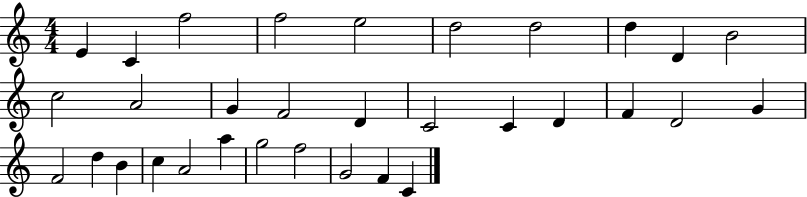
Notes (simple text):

E4/q C4/q F5/h F5/h E5/h D5/h D5/h D5/q D4/q B4/h C5/h A4/h G4/q F4/h D4/q C4/h C4/q D4/q F4/q D4/h G4/q F4/h D5/q B4/q C5/q A4/h A5/q G5/h F5/h G4/h F4/q C4/q